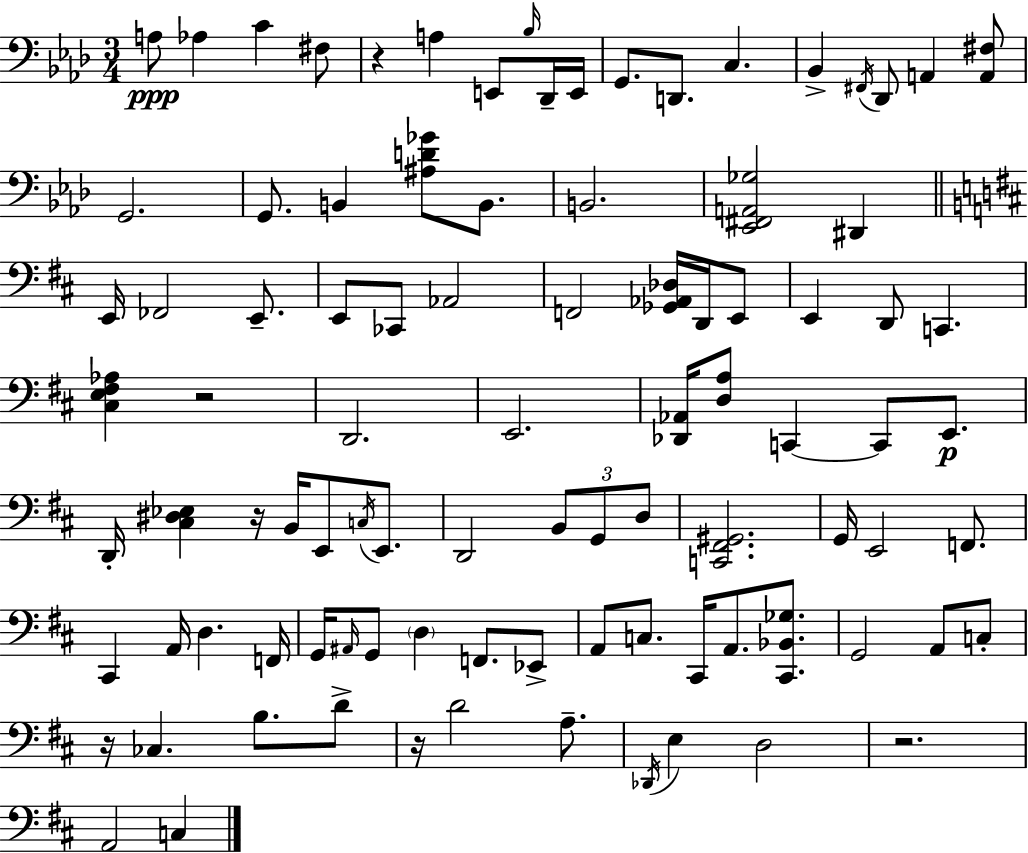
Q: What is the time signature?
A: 3/4